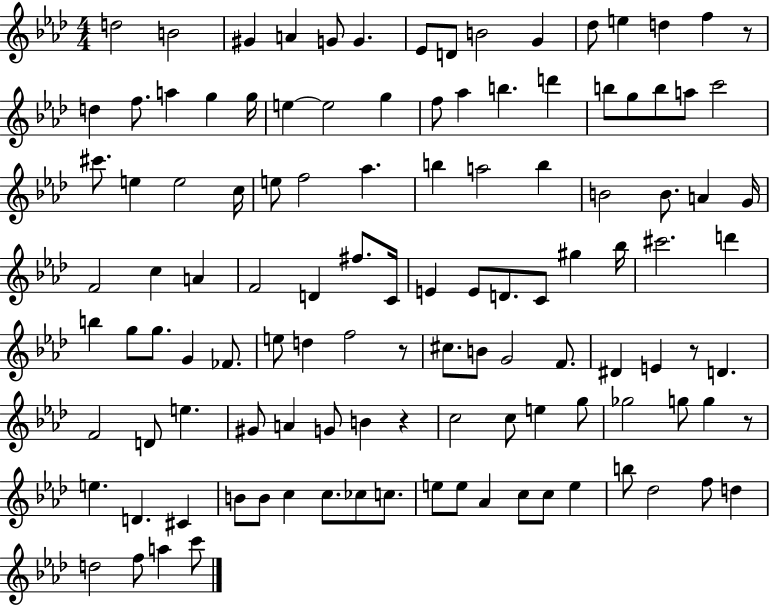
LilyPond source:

{
  \clef treble
  \numericTimeSignature
  \time 4/4
  \key aes \major
  d''2 b'2 | gis'4 a'4 g'8 g'4. | ees'8 d'8 b'2 g'4 | des''8 e''4 d''4 f''4 r8 | \break d''4 f''8. a''4 g''4 g''16 | e''4~ e''2 g''4 | f''8 aes''4 b''4. d'''4 | b''8 g''8 b''8 a''8 c'''2 | \break cis'''8. e''4 e''2 c''16 | e''8 f''2 aes''4. | b''4 a''2 b''4 | b'2 b'8. a'4 g'16 | \break f'2 c''4 a'4 | f'2 d'4 fis''8. c'16 | e'4 e'8 d'8. c'8 gis''4 bes''16 | cis'''2. d'''4 | \break b''4 g''8 g''8. g'4 fes'8. | e''8 d''4 f''2 r8 | cis''8. b'8 g'2 f'8. | dis'4 e'4 r8 d'4. | \break f'2 d'8 e''4. | gis'8 a'4 g'8 b'4 r4 | c''2 c''8 e''4 g''8 | ges''2 g''8 g''4 r8 | \break e''4. d'4. cis'4 | b'8 b'8 c''4 c''8. ces''8 c''8. | e''8 e''8 aes'4 c''8 c''8 e''4 | b''8 des''2 f''8 d''4 | \break d''2 f''8 a''4 c'''8 | \bar "|."
}